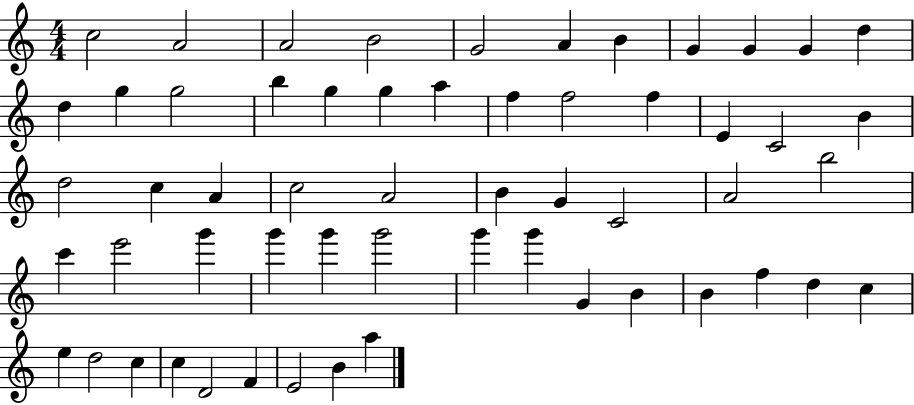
{
  \clef treble
  \numericTimeSignature
  \time 4/4
  \key c \major
  c''2 a'2 | a'2 b'2 | g'2 a'4 b'4 | g'4 g'4 g'4 d''4 | \break d''4 g''4 g''2 | b''4 g''4 g''4 a''4 | f''4 f''2 f''4 | e'4 c'2 b'4 | \break d''2 c''4 a'4 | c''2 a'2 | b'4 g'4 c'2 | a'2 b''2 | \break c'''4 e'''2 g'''4 | g'''4 g'''4 g'''2 | g'''4 g'''4 g'4 b'4 | b'4 f''4 d''4 c''4 | \break e''4 d''2 c''4 | c''4 d'2 f'4 | e'2 b'4 a''4 | \bar "|."
}